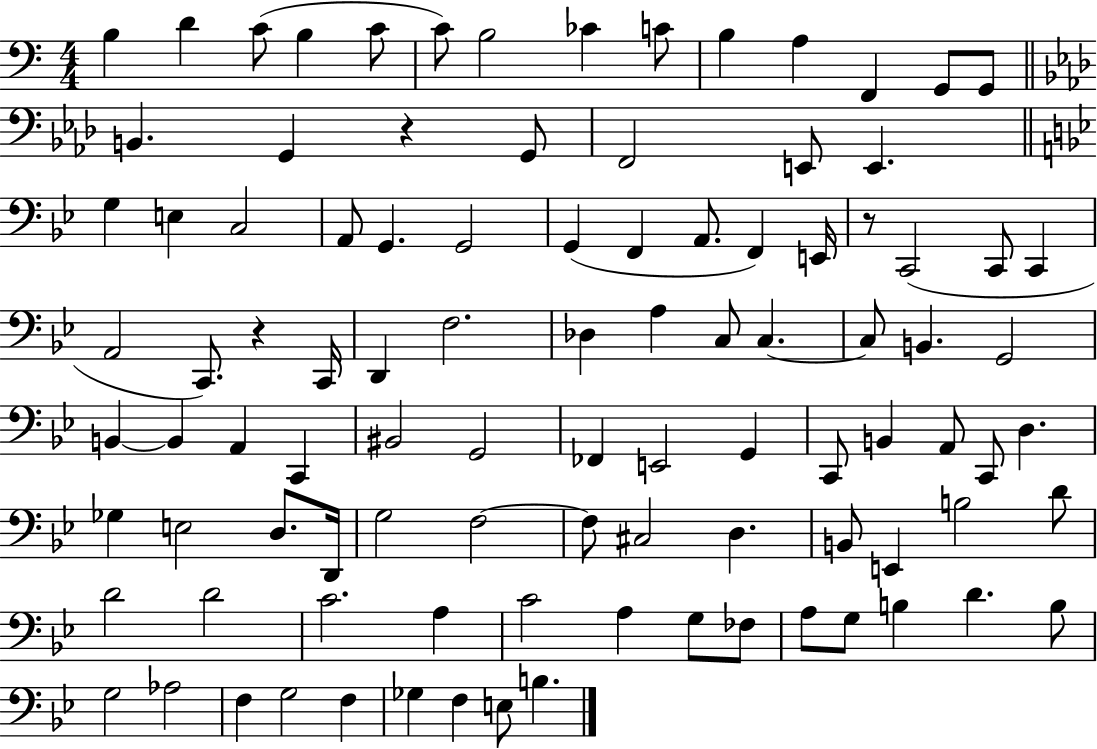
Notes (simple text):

B3/q D4/q C4/e B3/q C4/e C4/e B3/h Cb4/q C4/e B3/q A3/q F2/q G2/e G2/e B2/q. G2/q R/q G2/e F2/h E2/e E2/q. G3/q E3/q C3/h A2/e G2/q. G2/h G2/q F2/q A2/e. F2/q E2/s R/e C2/h C2/e C2/q A2/h C2/e. R/q C2/s D2/q F3/h. Db3/q A3/q C3/e C3/q. C3/e B2/q. G2/h B2/q B2/q A2/q C2/q B#2/h G2/h Fb2/q E2/h G2/q C2/e B2/q A2/e C2/e D3/q. Gb3/q E3/h D3/e. D2/s G3/h F3/h F3/e C#3/h D3/q. B2/e E2/q B3/h D4/e D4/h D4/h C4/h. A3/q C4/h A3/q G3/e Fb3/e A3/e G3/e B3/q D4/q. B3/e G3/h Ab3/h F3/q G3/h F3/q Gb3/q F3/q E3/e B3/q.